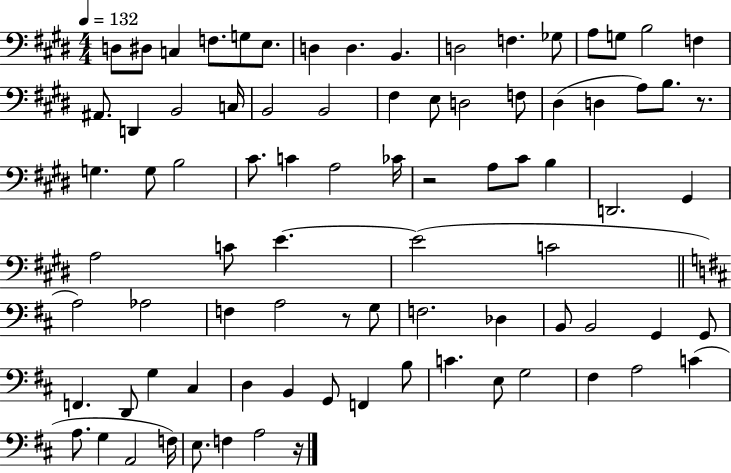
{
  \clef bass
  \numericTimeSignature
  \time 4/4
  \key e \major
  \tempo 4 = 132
  d8 dis8 c4 f8. g8 e8. | d4 d4. b,4. | d2 f4. ges8 | a8 g8 b2 f4 | \break ais,8. d,4 b,2 c16 | b,2 b,2 | fis4 e8 d2 f8 | dis4( d4 a8) b8. r8. | \break g4. g8 b2 | cis'8. c'4 a2 ces'16 | r2 a8 cis'8 b4 | d,2. gis,4 | \break a2 c'8 e'4.~ | e'2( c'2 | \bar "||" \break \key d \major a2) aes2 | f4 a2 r8 g8 | f2. des4 | b,8 b,2 g,4 g,8 | \break f,4. d,8 g4 cis4 | d4 b,4 g,8 f,4 b8 | c'4. e8 g2 | fis4 a2 c'4( | \break a8. g4 a,2 f16) | e8. f4 a2 r16 | \bar "|."
}